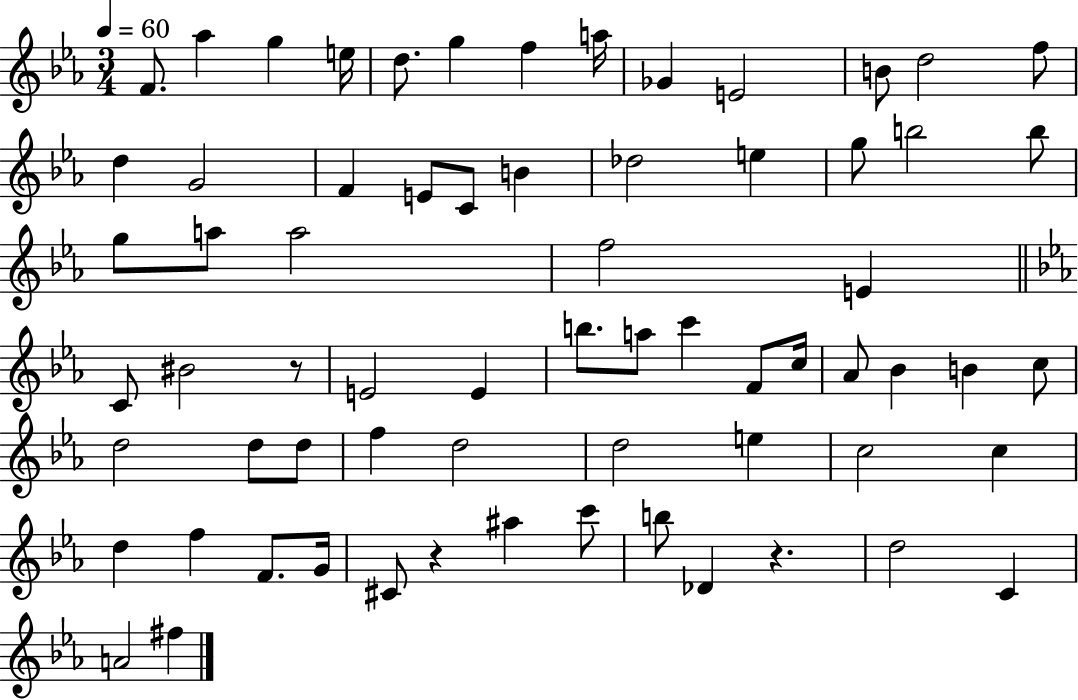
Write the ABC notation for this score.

X:1
T:
M:3/4
L:1/8
Q:1/4=60
K:Eb
F3/2 a2 g2 =e/2 | d3/2 g2 f2 =a/2 | _G2 =E4 | =B d4 f |
d2 G4 | F2 =E C =B2 | _d4 =e2 | g =b4 =b |
g =a =a4 | f4 =E2 ||
K:Cm
C ^B4 z | =E4 =E2 | =b3/2 =a c'2 F c/2 | A B2 =B2 c |
d4 d d | f2 d4 | d4 =e2 | c4 c2 |
d2 f2 F3/2 G/2 | ^C z2 ^a2 =c' | =b _D2 z3 | d4 C2 |
=A4 ^f2 |]